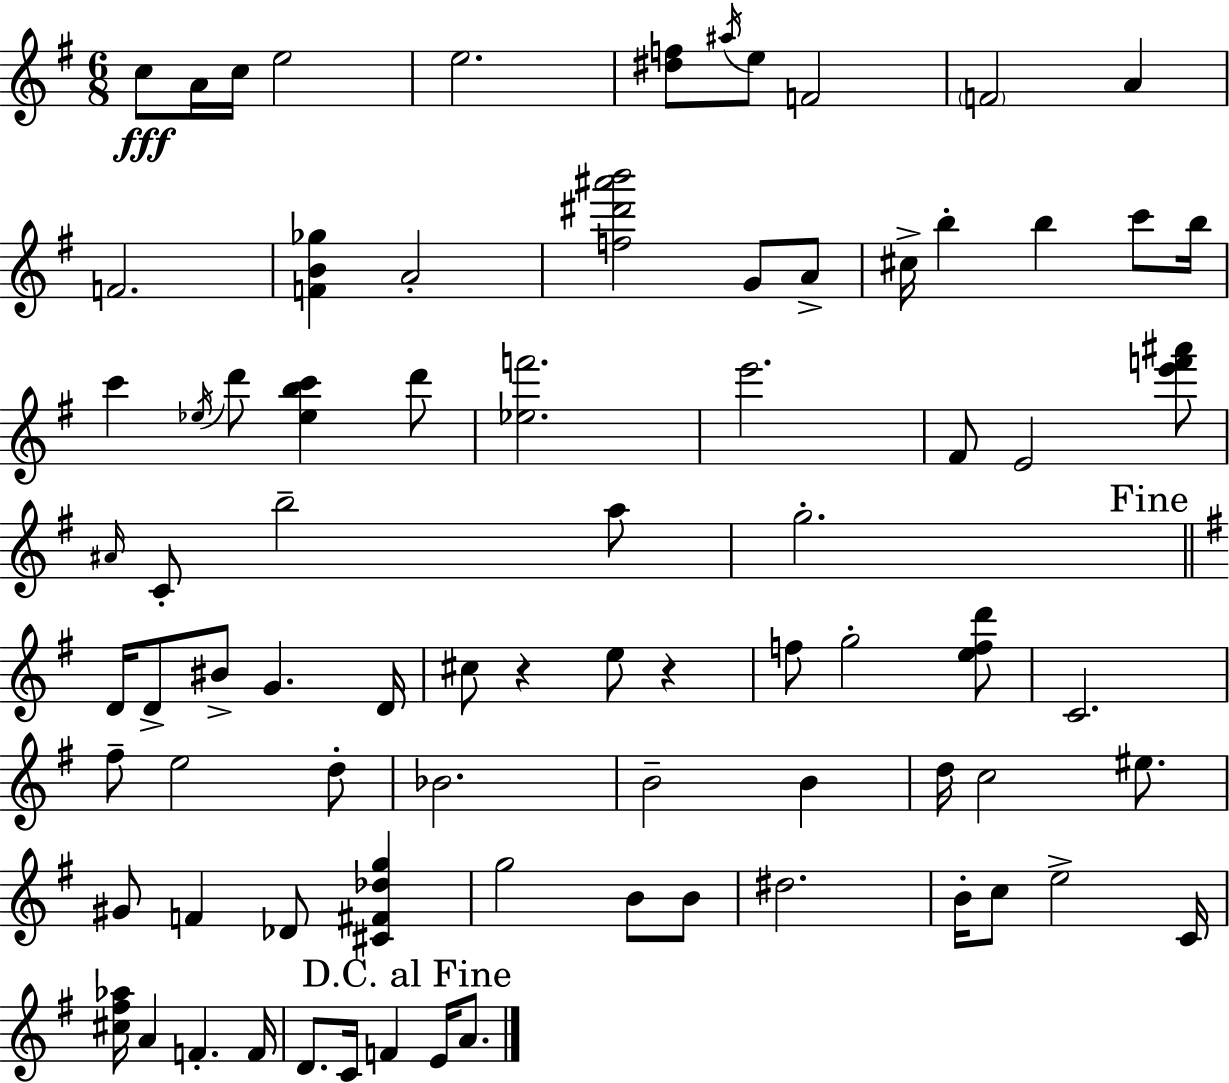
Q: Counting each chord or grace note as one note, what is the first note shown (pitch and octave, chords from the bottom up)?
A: C5